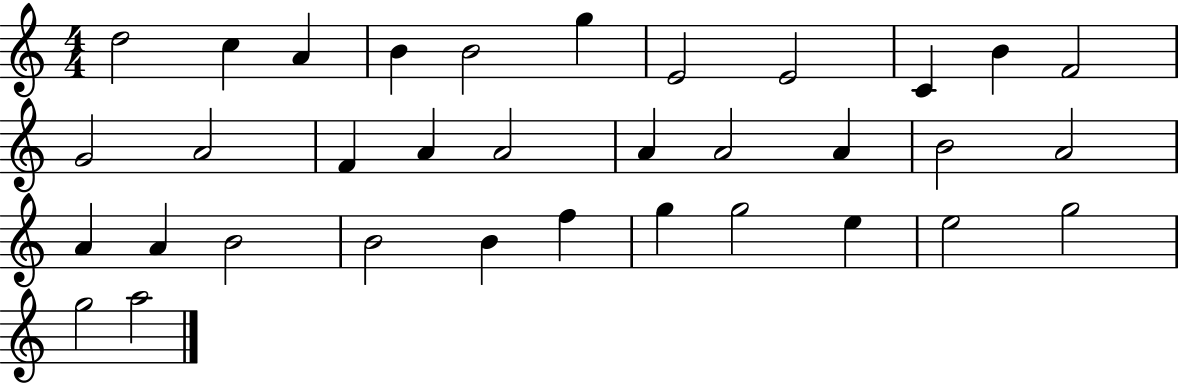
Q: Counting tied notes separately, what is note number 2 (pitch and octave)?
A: C5